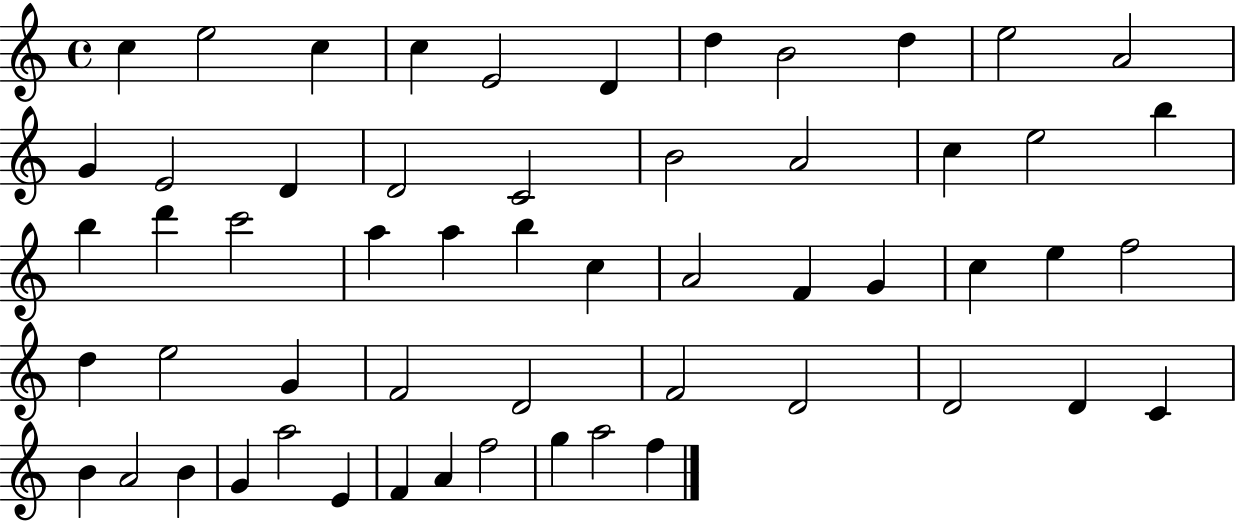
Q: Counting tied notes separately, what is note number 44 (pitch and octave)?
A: C4